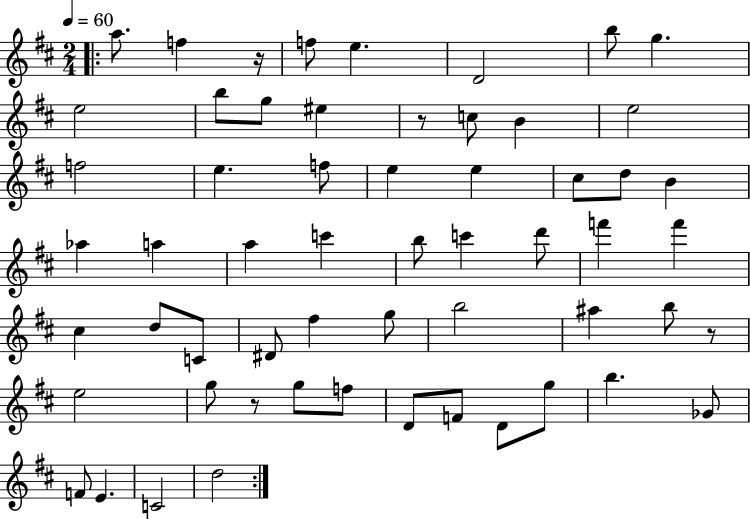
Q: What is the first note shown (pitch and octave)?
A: A5